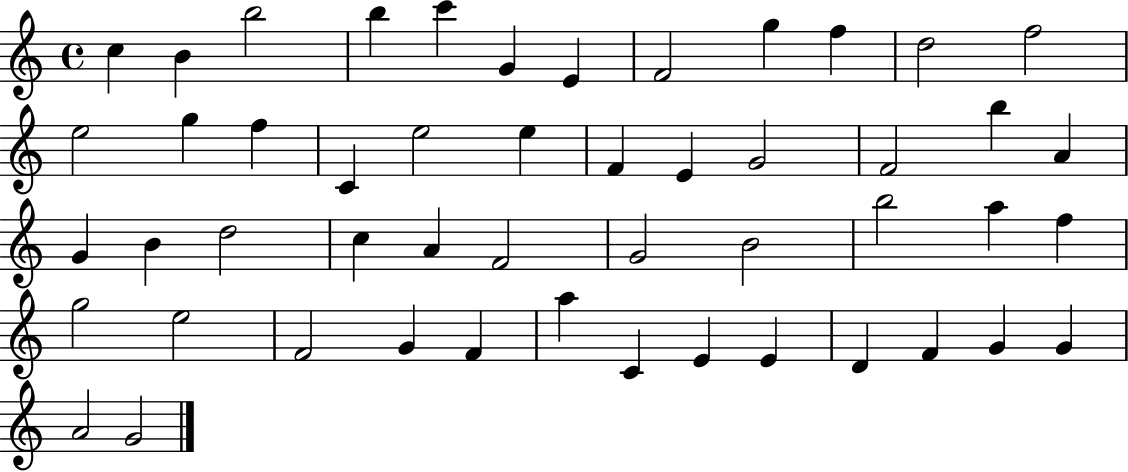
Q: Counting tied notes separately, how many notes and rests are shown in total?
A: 50